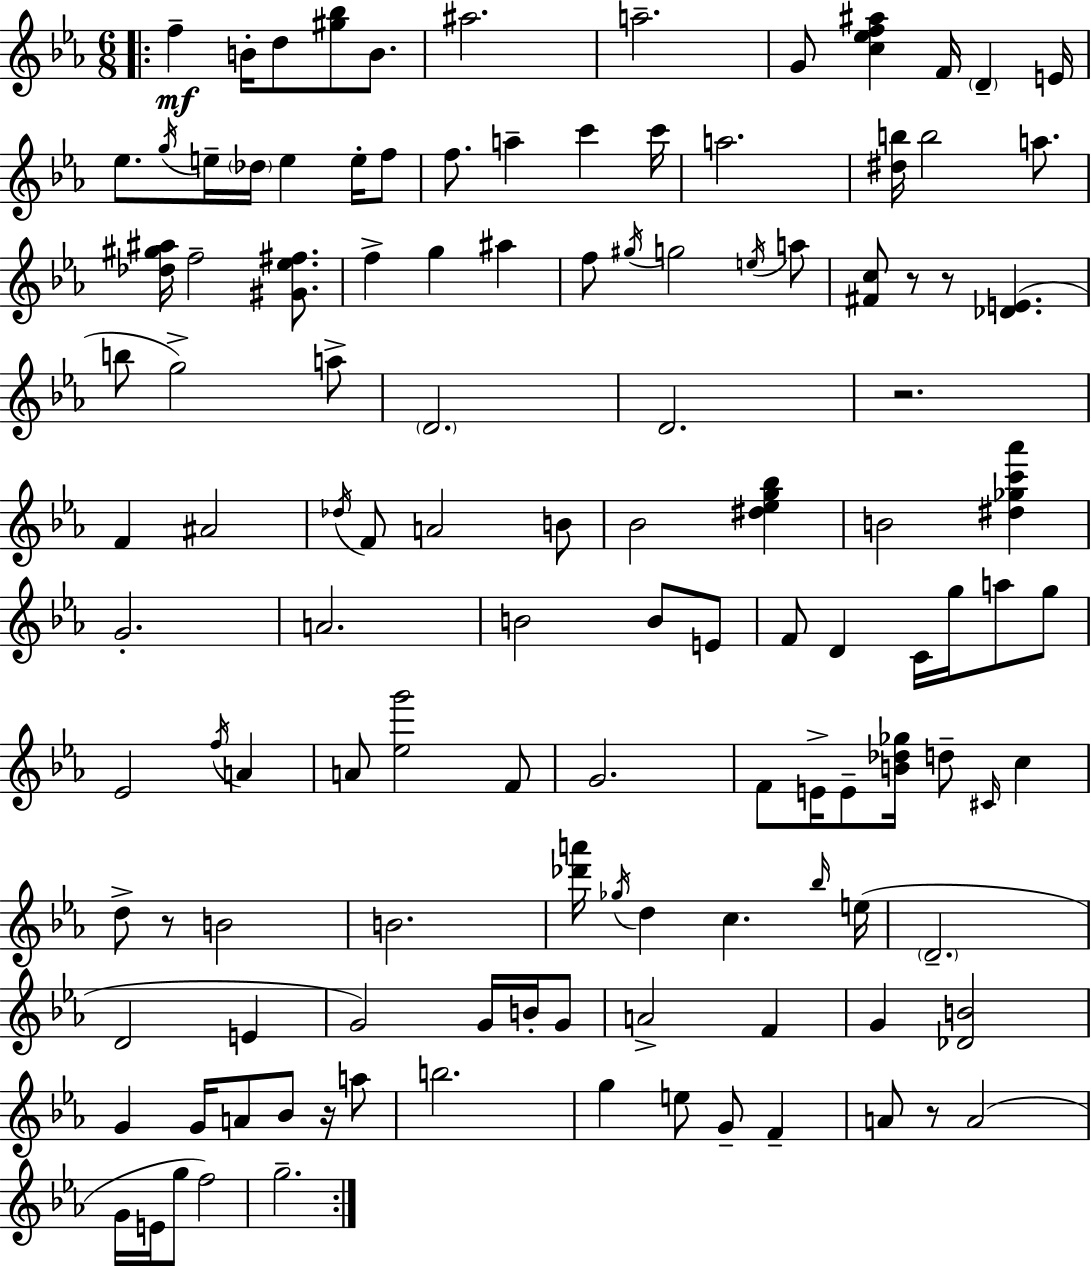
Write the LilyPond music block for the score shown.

{
  \clef treble
  \numericTimeSignature
  \time 6/8
  \key c \minor
  \repeat volta 2 { \bar ".|:" f''4--\mf b'16-. d''8 <gis'' bes''>8 b'8. | ais''2. | a''2.-- | g'8 <c'' ees'' f'' ais''>4 f'16 \parenthesize d'4-- e'16 | \break ees''8. \acciaccatura { g''16 } e''16-- \parenthesize des''16 e''4 e''16-. f''8 | f''8. a''4-- c'''4 c'''16 | a''2. | <dis'' b''>16 b''2 a''8. | \break <des'' gis'' ais''>16 f''2-- <gis' ees'' fis''>8. | f''4-> g''4 ais''4 | f''8 \acciaccatura { gis''16 } g''2 \acciaccatura { e''16 } a''8 | <fis' c''>8 r8 r8 <des' e'>4.( | \break b''8 g''2->) a''8-> | \parenthesize d'2. | d'2. | r2. | \break f'4 ais'2 | \acciaccatura { des''16 } f'8 a'2 b'8 | bes'2 <dis'' ees'' g'' bes''>4 | b'2 <dis'' ges'' c''' aes'''>4 | \break g'2.-. | a'2. | b'2 b'8 e'8 | f'8 d'4 c'16 g''16 a''8 g''8 | \break ees'2 \acciaccatura { f''16 } a'4 | a'8 <ees'' g'''>2 f'8 | g'2. | f'8 e'16-> e'8-- <b' des'' ges''>16 d''8-- \grace { cis'16 } c''4 | \break d''8-> r8 b'2 | b'2. | <des''' a'''>16 \acciaccatura { ges''16 } d''4 c''4. \grace { bes''16 } e''16( | \parenthesize d'2.-- | \break d'2 e'4 | g'2) g'16 b'16-. g'8 | a'2-> f'4 | g'4 <des' b'>2 | \break g'4 g'16 a'8 bes'8 r16 a''8 | b''2. | g''4 e''8 g'8-- f'4-- | a'8 r8 a'2( | \break g'16 e'16 g''8 f''2) | g''2.-- | }
}